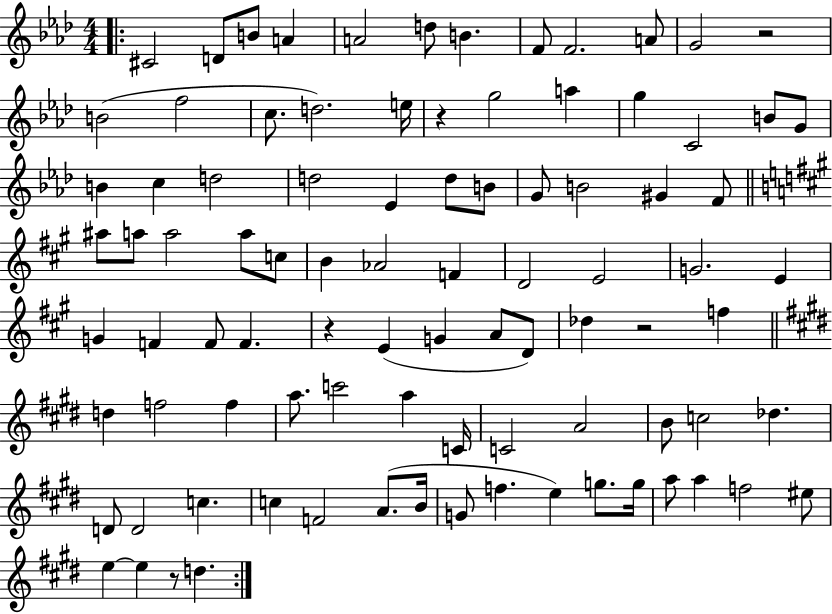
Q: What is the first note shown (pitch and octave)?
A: C#4